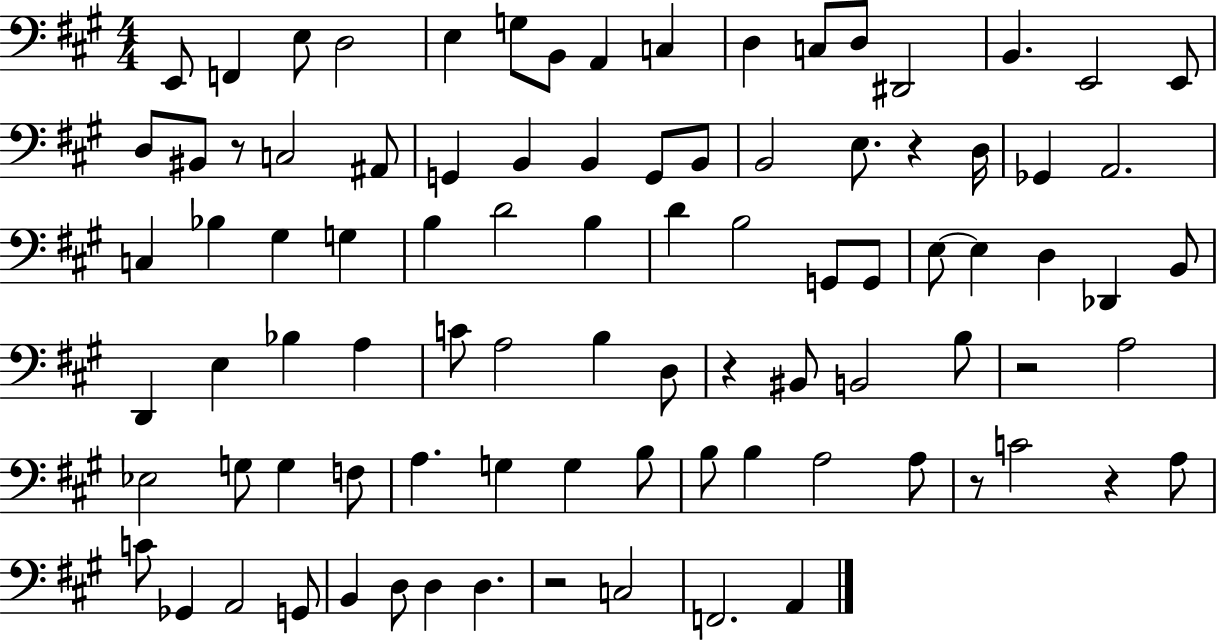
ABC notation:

X:1
T:
M:4/4
L:1/8
K:A clef=bass
E,, =F,,2 E, D,4 | E,2 =G, B,, A,,2 =C,2 | D,2 =C, D, ^D,,4 | B,,3 E,,4 E,, |
D, ^B,, z =C,4 ^A,, | =G,,2 B,,2 B,,2 =G,, B,, | B,,4 E,3/2 z2 D,/2 | _G,,2 A,,6 |
=C,2 _B,2 G,2 =G,2 | B,2 D4 B,2 | D2 B,4 =G,, =G,, | E,- E,2 D,2 _D,,2 B,, |
D,,2 E,2 _B,2 A,2 | =C A,4 B,2 D, | z2 ^B,, =B,,4 =B, | z4 A,4 |
_E,4 =G, =G,2 =F, | A,3 =G,2 =G,2 B, | B, B,2 A,4 A, | z =C4 z2 A, |
=C _G,,2 A,,4 =G,, | B,,2 D, D,2 D,3 | z4 =C,4 | =F,,6 A,,2 |]